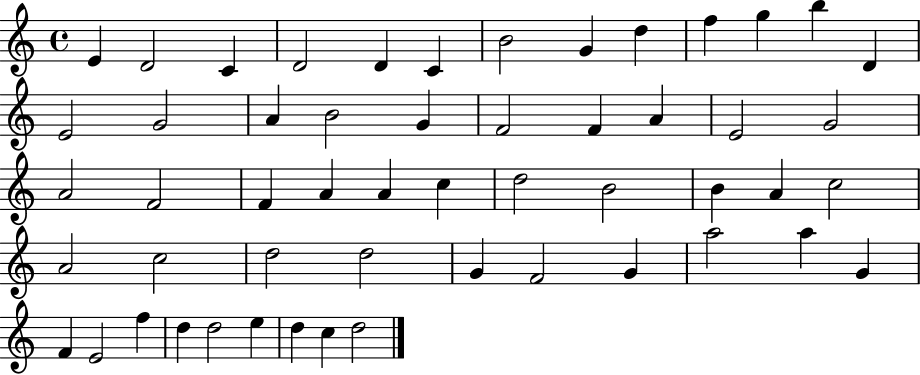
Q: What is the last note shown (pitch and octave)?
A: D5